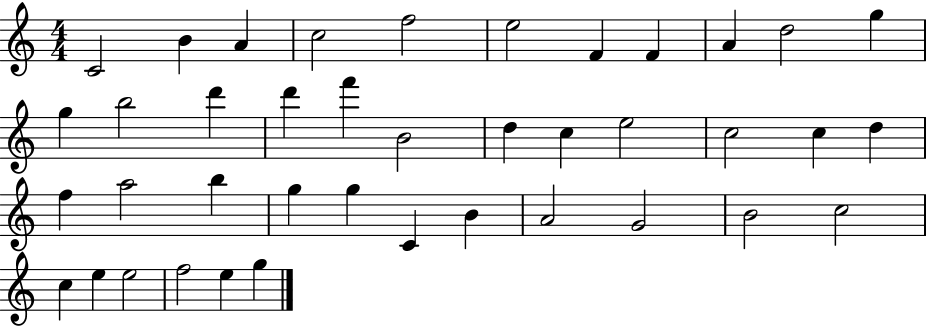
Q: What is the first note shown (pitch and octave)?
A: C4